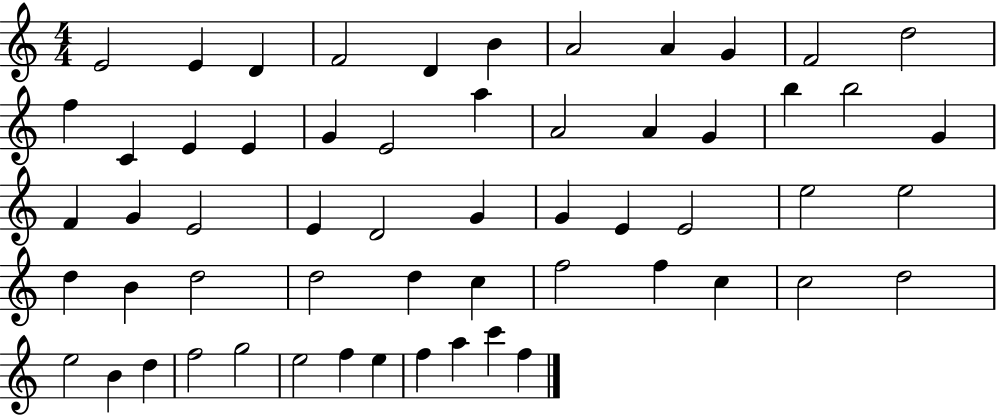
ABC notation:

X:1
T:
M:4/4
L:1/8
K:C
E4 E2 D2 | F4 D2 B2 | A4 A2 G2 | F4 d4 |
f2 C2 E2 E2 | G2 E4 a2 | A4 A2 G2 | b2 b4 G2 |
F2 G2 E4 | E2 D4 G2 | G2 E2 E4 | e4 e4 |
d2 B2 d4 | d4 d2 c2 | f4 f2 c2 | c4 d4 |
e4 B2 d2 | f4 g4 | e4 f2 e2 | f2 a2 c'2 f2 |]